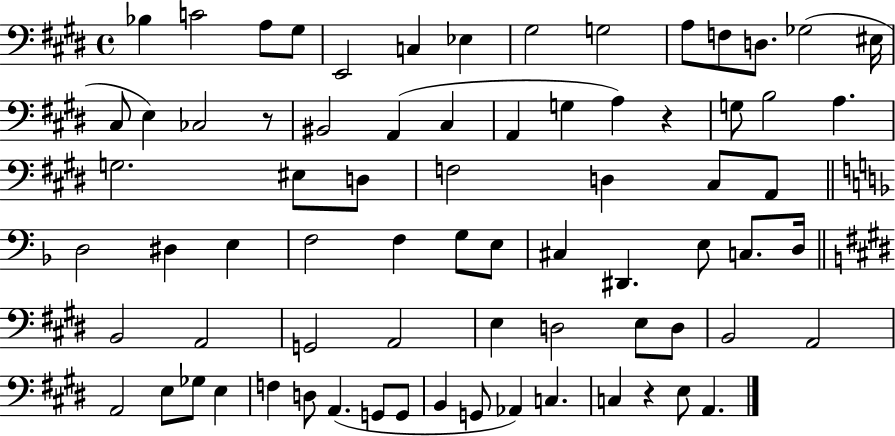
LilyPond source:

{
  \clef bass
  \time 4/4
  \defaultTimeSignature
  \key e \major
  bes4 c'2 a8 gis8 | e,2 c4 ees4 | gis2 g2 | a8 f8 d8. ges2( eis16 | \break cis8 e4) ces2 r8 | bis,2 a,4( cis4 | a,4 g4 a4) r4 | g8 b2 a4. | \break g2. eis8 d8 | f2 d4 cis8 a,8 | \bar "||" \break \key f \major d2 dis4 e4 | f2 f4 g8 e8 | cis4 dis,4. e8 c8. d16 | \bar "||" \break \key e \major b,2 a,2 | g,2 a,2 | e4 d2 e8 d8 | b,2 a,2 | \break a,2 e8 ges8 e4 | f4 d8 a,4.( g,8 g,8 | b,4 g,8 aes,4) c4. | c4 r4 e8 a,4. | \break \bar "|."
}